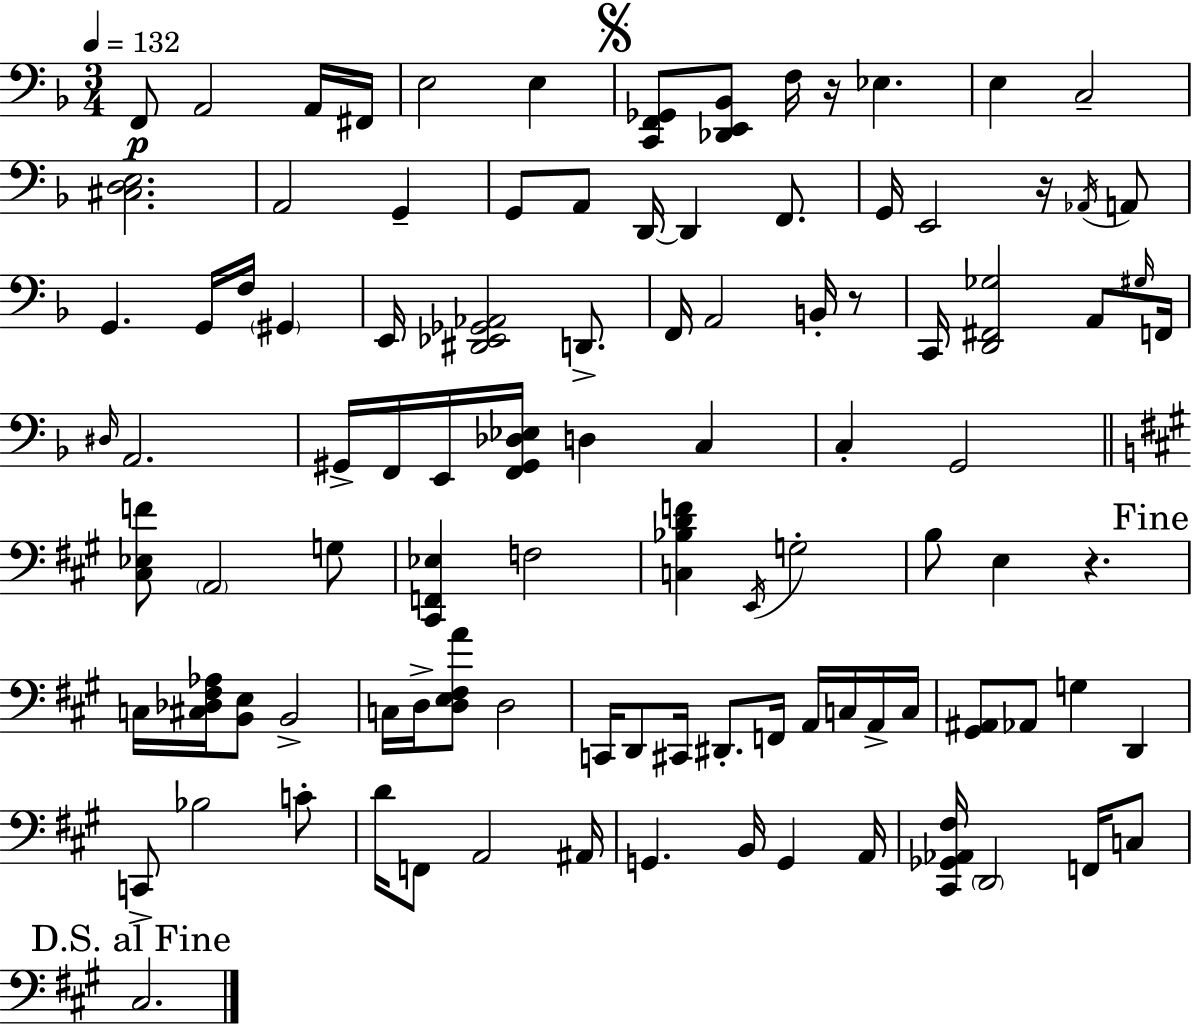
F2/e A2/h A2/s F#2/s E3/h E3/q [C2,F2,Gb2]/e [Db2,E2,Bb2]/e F3/s R/s Eb3/q. E3/q C3/h [C#3,D3,E3]/h. A2/h G2/q G2/e A2/e D2/s D2/q F2/e. G2/s E2/h R/s {Ab2/s} A2/e G2/q. G2/s F3/s G#2/q E2/s [D#2,Eb2,Gb2,Ab2]/h D2/e. F2/s A2/h B2/s R/e C2/s [D2,F#2,Gb3]/h A2/e {G#3/s} F2/s {D#3/s} A2/h. G#2/s F2/s E2/s [F2,G#2,Db3,Eb3]/s D3/q C3/q C3/q G2/h [C#3,Eb3,F4]/e A2/h G3/e [C#2,F2,Eb3]/q F3/h [C3,Bb3,D4,F4]/q {E2/s} G3/h B3/e E3/q R/q. C3/s [C#3,Db3,F#3,Ab3]/s [B2,E3]/e B2/h C3/s D3/s [D3,E3,F#3,A4]/e D3/h C2/s D2/e C#2/s D#2/e. F2/s A2/s C3/s A2/s C3/s [G#2,A#2]/e Ab2/e G3/q D2/q C2/e Bb3/h C4/e D4/s F2/e A2/h A#2/s G2/q. B2/s G2/q A2/s [C#2,Gb2,Ab2,F#3]/s D2/h F2/s C3/e C#3/h.